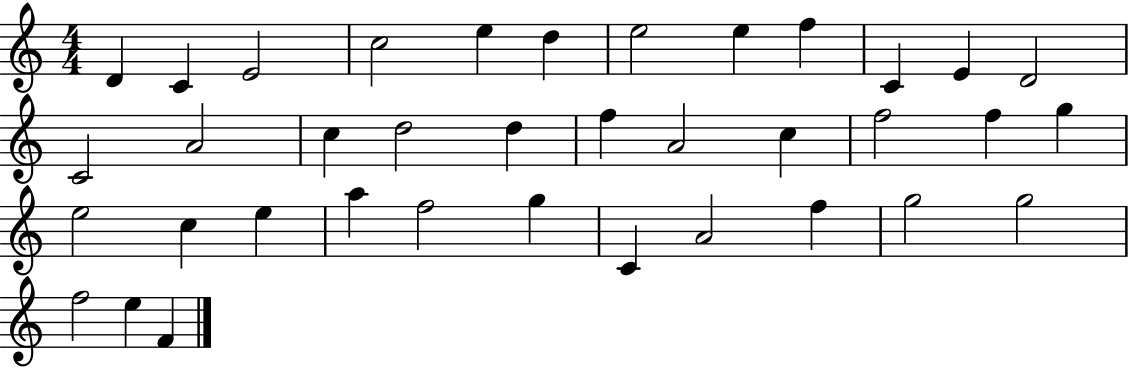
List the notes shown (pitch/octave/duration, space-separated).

D4/q C4/q E4/h C5/h E5/q D5/q E5/h E5/q F5/q C4/q E4/q D4/h C4/h A4/h C5/q D5/h D5/q F5/q A4/h C5/q F5/h F5/q G5/q E5/h C5/q E5/q A5/q F5/h G5/q C4/q A4/h F5/q G5/h G5/h F5/h E5/q F4/q